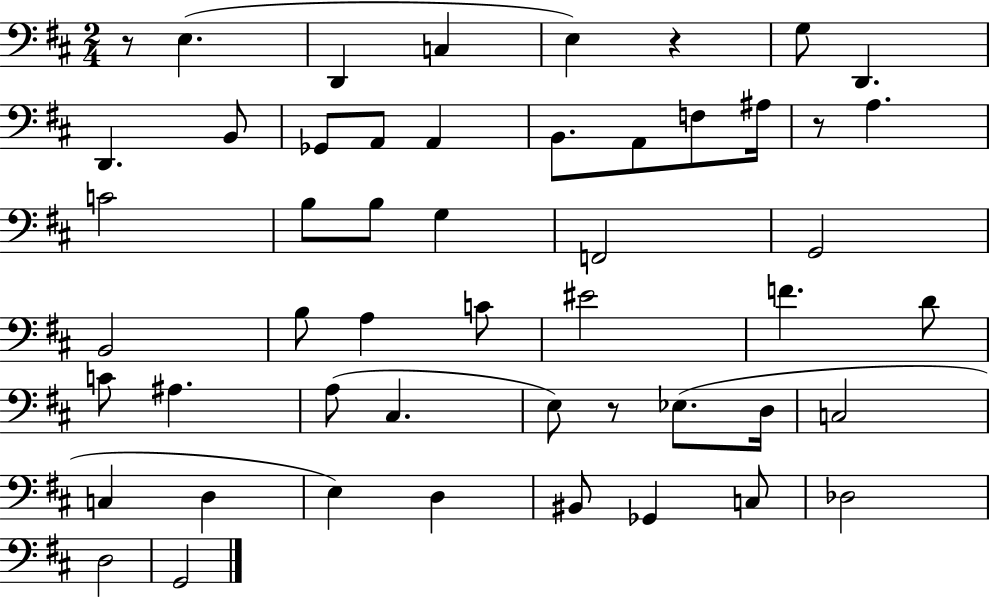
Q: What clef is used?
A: bass